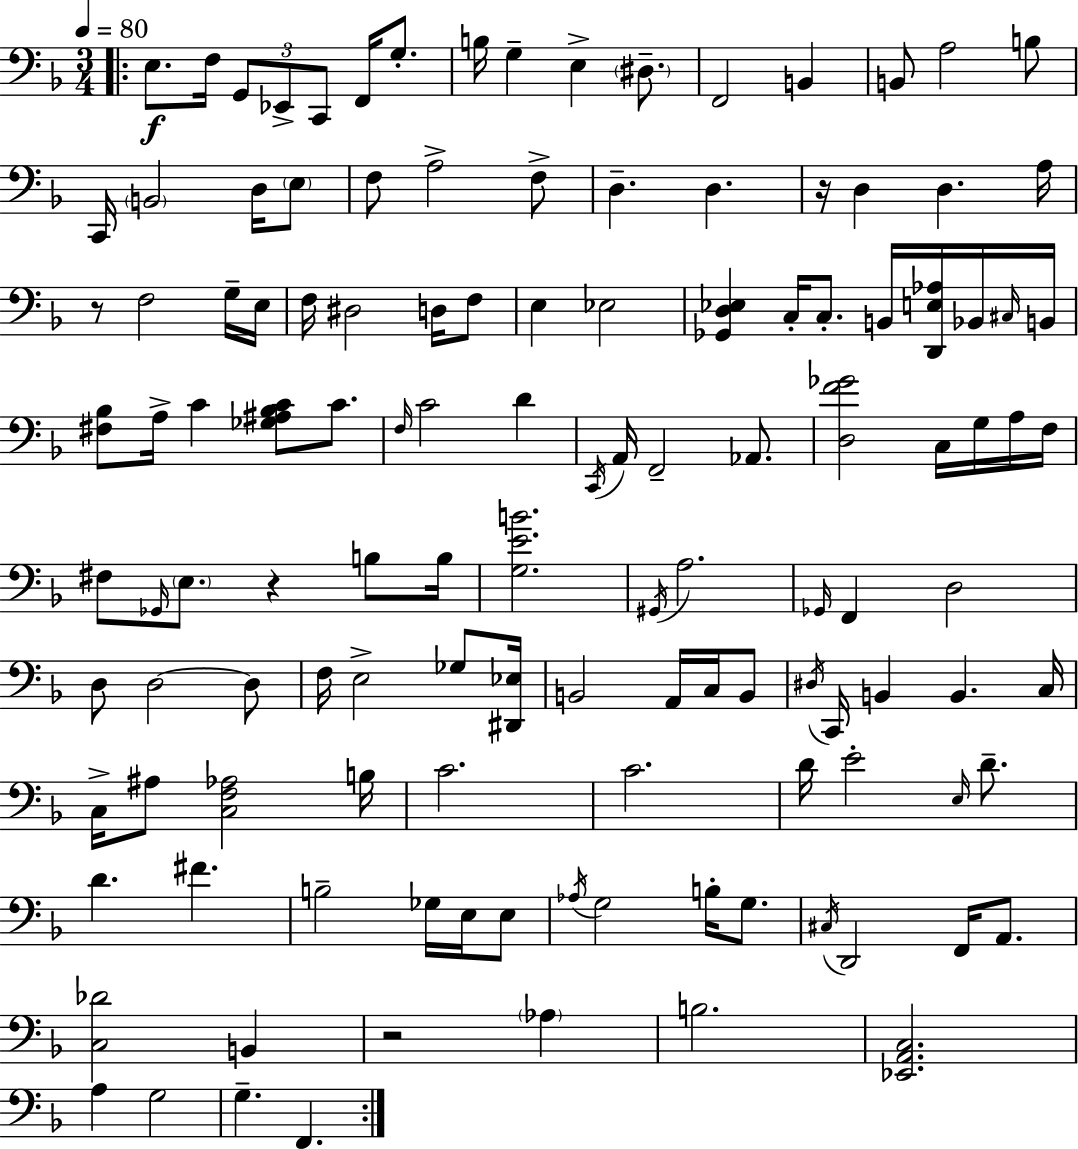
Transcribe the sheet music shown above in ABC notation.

X:1
T:
M:3/4
L:1/8
Q:1/4=80
K:Dm clef=bass
|: !f!E,3/2 F,/2 (3G,, !accent!_E,, C,, F,,/2 .G,3/2 | =B,/2 !tenuto!G,2 !accent!E,2 !tenuto!^D,3/2 | F,,4 =B,,2 | =B,, A,4 =B, |
C,,/2 =B,,4 D,/2 E, | F, !accent!A,4 !accent!F, | !tenuto!D,3 D,3 | z/2 D,2 D,3 A,/2 |
z F,4 !tenuto!G,/2 E,/2 | F,/2 ^D,4 =D,/2 F, | E,2 _E,4 | [_G,,D,_E,]2 .C,/2 .C,3/2 =B,,/2 [D,,=E,_A,]/2 _B,,/2 {^C,/2} =B,,/2 |
[^F,B,] !accent!A,/2 C2 [_G,^A,B,C] C3/2 | {F,/2} C4 D2 | {/C,,/2} A,,/2 !tenuto!F,,4 _A,,3/2 | [D,F_G]4 C,/2 =G,/2 A,/2 F,/2 |
^F, {_G,,/2} E,3/2 z2 =B, =B,/2 | [G,E=B]6 | {/^G,,/2} A,6 | {_G,,/2} F,,2 D,4 |
D, D,4- D, | F,/2 !accent!E,4 _G, [^D,,_E,]/2 | =B,,4 A,,/2 C,/2 =B,, | {/^D,/2} C,,/2 =B,,2 =B,,3 C,/2 |
!accent!C,/2 ^A, [C,F,_A,]4 =B,/2 | C6 | C6 | D/2 .E4 {E,/2} !tenuto!D3/2 |
D3 ^F3 | !tenuto!=B,4 _G,/2 E,/2 E, | {/_A,/2} G,4 .=B,/2 G,3/2 | {/^C,/2} D,,4 F,,/2 A,,3/2 |
[C,_D]4 =B,,2 | z4 _A,2 | =B,6 | [_E,,A,,C,]6 |
A,2 G,4 | !tenuto!G,3 F,,3 :|